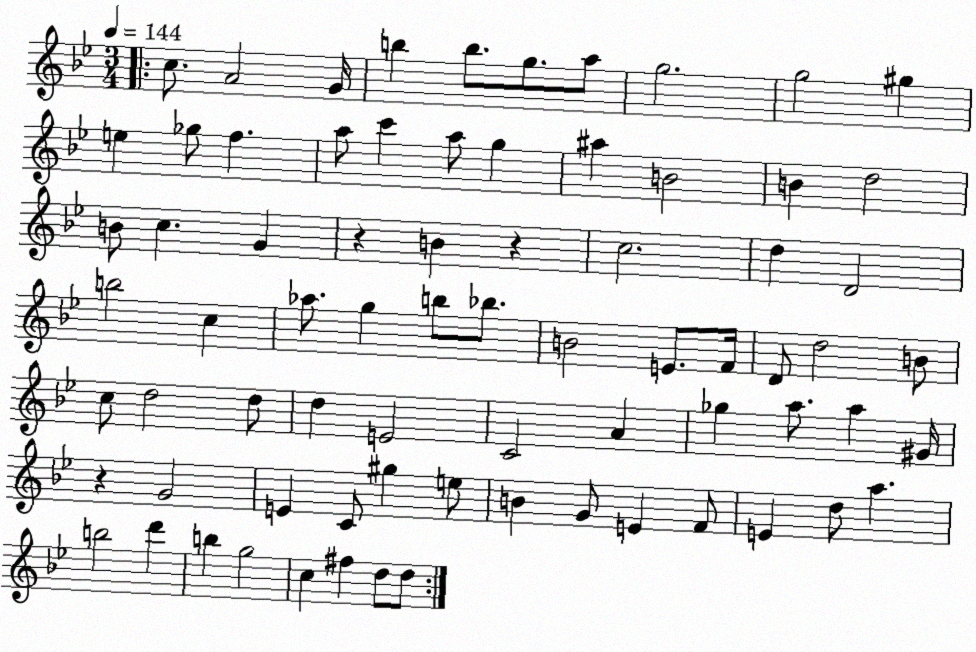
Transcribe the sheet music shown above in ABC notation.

X:1
T:
M:3/4
L:1/8
Q:1/4=144
K:Bb
|: c3/2 A4 G/2 | =b2 =b3/2 g3/2 a | g6 | g4 ^g2 |
=e2 _g f3 | a c'2 a g2 | ^a2 =B4 | =B2 d4 |
=B c3 G2 | z2 =B2 z2 | c6 | d2 D4 |
=b4 c2 | _a3/2 g2 =b _b3/2 | =B4 =E3/2 F/2 | D d4 =B |
c d4 d | d2 =E4 | C4 A2 | _g2 a3/2 a2 ^G/2 |
z2 G4 | =E2 C ^g2 =e | =B2 G =E2 F | =E2 d a3 |
=b4 d'2 | =b2 g4 | c2 ^f2 d d :|